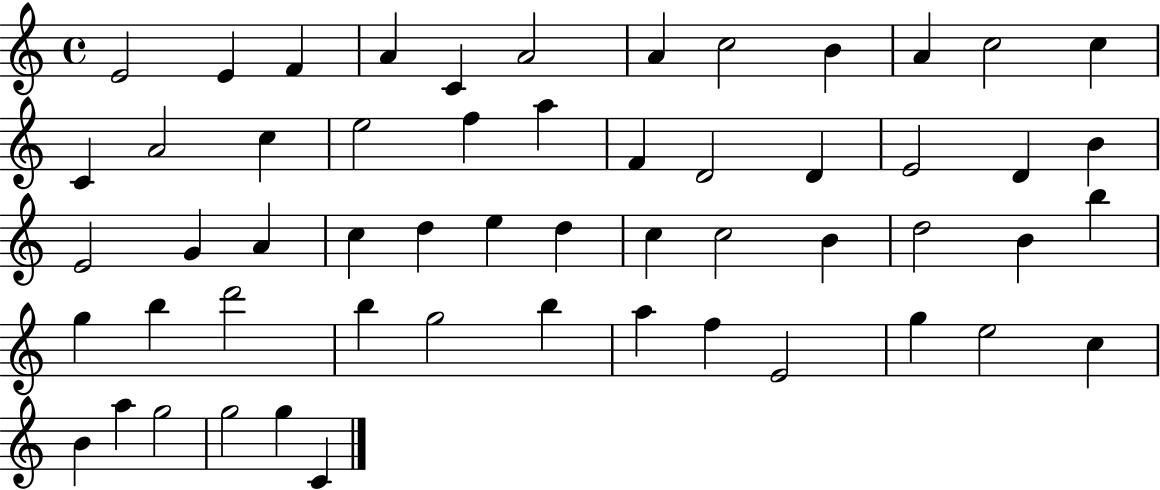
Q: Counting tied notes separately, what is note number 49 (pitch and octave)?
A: C5